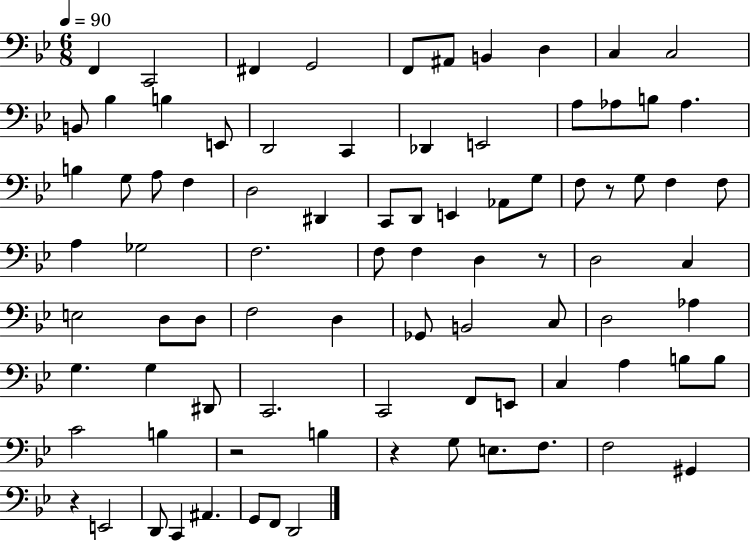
X:1
T:
M:6/8
L:1/8
Q:1/4=90
K:Bb clef=bass
F,,2 C,,4 | ^F,,2 G,,4 | F,, ^A,, =B,,2 D,2 | C,2 C,4 |
=B,, _B,2 =B,2 =E,, | D,,4 C,,2 | _D,,2 =E,,4 | A, _A, =B, _A,3 |
=B,2 G, A, F,2 | D,4 ^D,,2 | C,, D,, =E,,2 _A,, G, | F, z G, F,2 F, |
A,2 _G,4 | F,6 | F, F,2 D,2 z | D,4 C,2 |
=E,4 D, D, | F,4 D,2 | _G,, =B,,4 C, | D,4 _A,2 |
G,3 G,2 ^D,, | C,,6 | C,,4 F,, =E,, | C,2 A,2 =B, =B, |
C4 =B,2 | z4 =B,2 | z2 G, =E,3/2 F,3/2 | F,4 ^G,,2 |
z2 =E,,4 | D,, C,,2 ^A,,3 | G,, F,, D,,4 |]